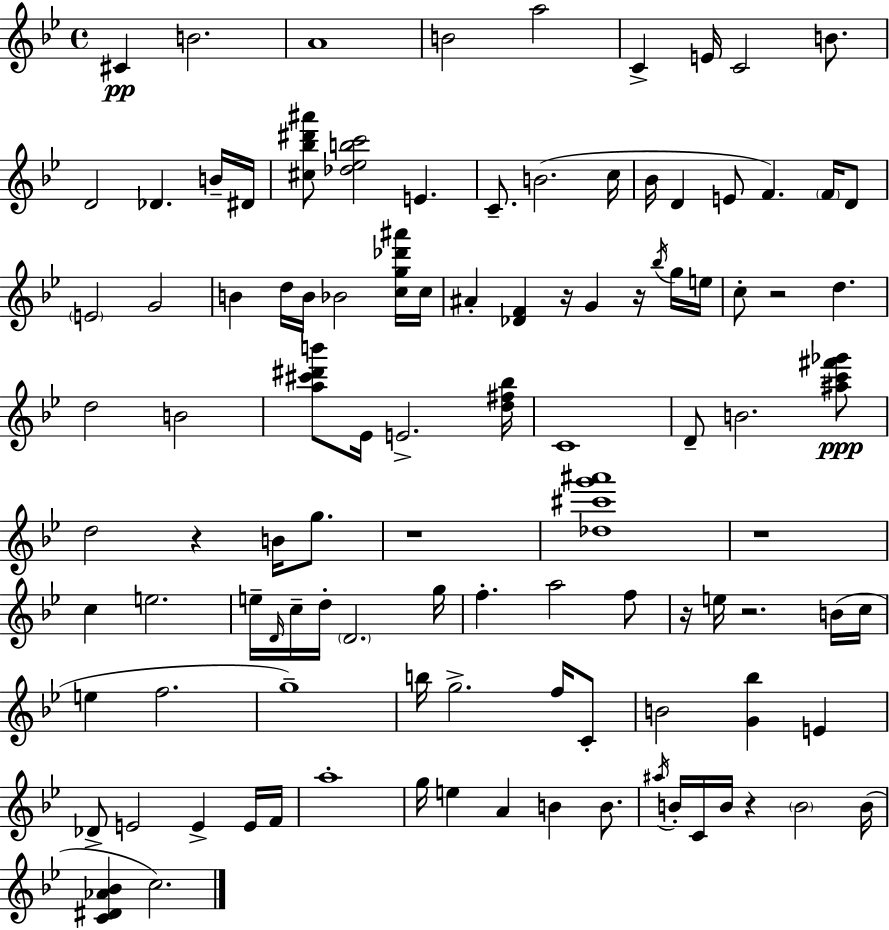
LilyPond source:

{
  \clef treble
  \time 4/4
  \defaultTimeSignature
  \key bes \major
  cis'4\pp b'2. | a'1 | b'2 a''2 | c'4-> e'16 c'2 b'8. | \break d'2 des'4. b'16-- dis'16 | <cis'' bes'' dis''' ais'''>8 <des'' ees'' b'' c'''>2 e'4. | c'8.-- b'2.( c''16 | bes'16 d'4 e'8 f'4.) \parenthesize f'16 d'8 | \break \parenthesize e'2 g'2 | b'4 d''16 b'16 bes'2 <c'' g'' des''' ais'''>16 c''16 | ais'4-. <des' f'>4 r16 g'4 r16 \acciaccatura { bes''16 } g''16 e''16 | c''8-. r2 d''4. | \break d''2 b'2 | <a'' cis''' dis''' b'''>8 ees'16 e'2.-> <d'' fis'' bes''>16 | c'1 | d'8-- b'2. <ais'' c''' fis''' ges'''>8\ppp | \break d''2 r4 b'16 g''8. | r1 | <des'' cis''' g''' ais'''>1 | r1 | \break c''4 e''2. | e''16-- \grace { d'16 } c''16-- d''16-. \parenthesize d'2. g''16 | f''4.-. a''2 f''8 | r16 e''16 r2. b'16( c''16 | \break e''4 f''2. | g''1--) | b''16 g''2.-> f''16 c'8-. | b'2 <g' bes''>4 e'4 | \break des'8-> e'2 e'4-> e'16 f'16 | a''1-. | g''16 e''4 a'4 b'4 b'8. | \acciaccatura { ais''16 } b'16-. c'16 b'16 r4 \parenthesize b'2 b'16( | \break <c' dis' aes' bes'>4 c''2.) | \bar "|."
}